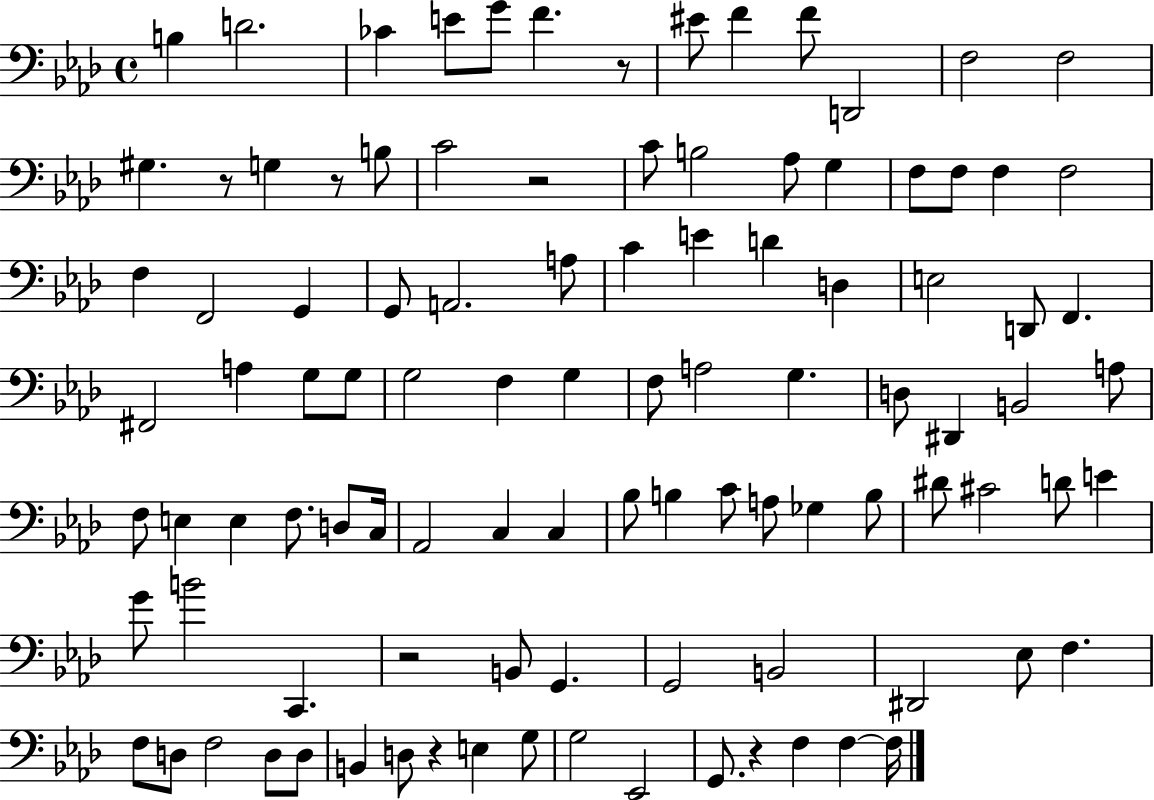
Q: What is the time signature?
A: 4/4